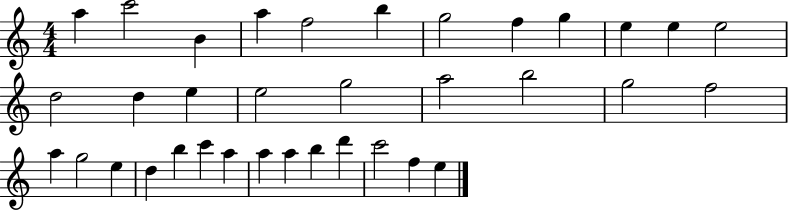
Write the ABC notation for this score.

X:1
T:
M:4/4
L:1/8
K:C
a2 c'4 B2 | a2 f4 b2 | g4 f2 g2 | e2 e2 e4 |
d4 d2 e2 | e4 g4 | a4 b4 | g4 f4 |
a2 g4 e2 | d2 b2 c'2 a2 | a2 a2 b2 d'2 | c'4 f2 e2 |]